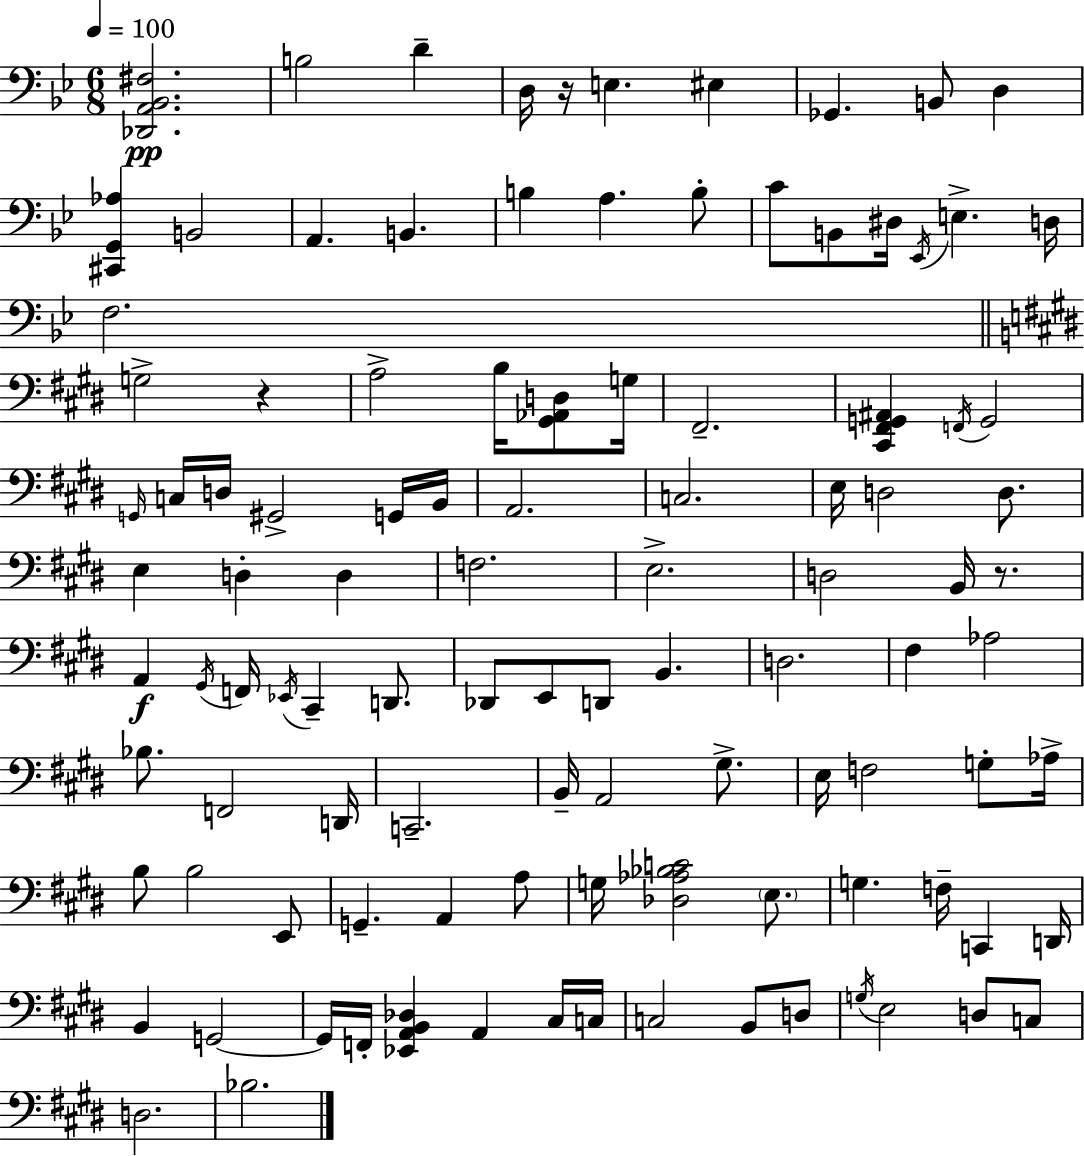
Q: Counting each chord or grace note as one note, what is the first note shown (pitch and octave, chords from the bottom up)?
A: [Db2,A2,Bb2,F#3]